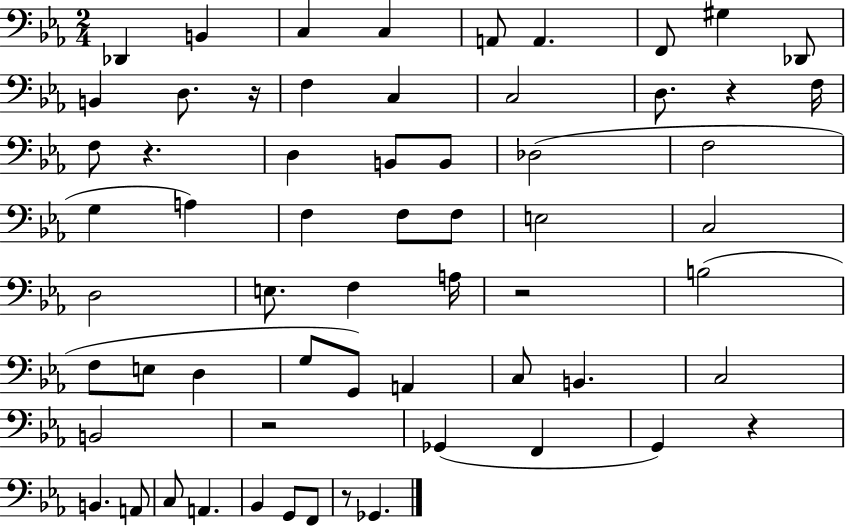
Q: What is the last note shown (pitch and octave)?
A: Gb2